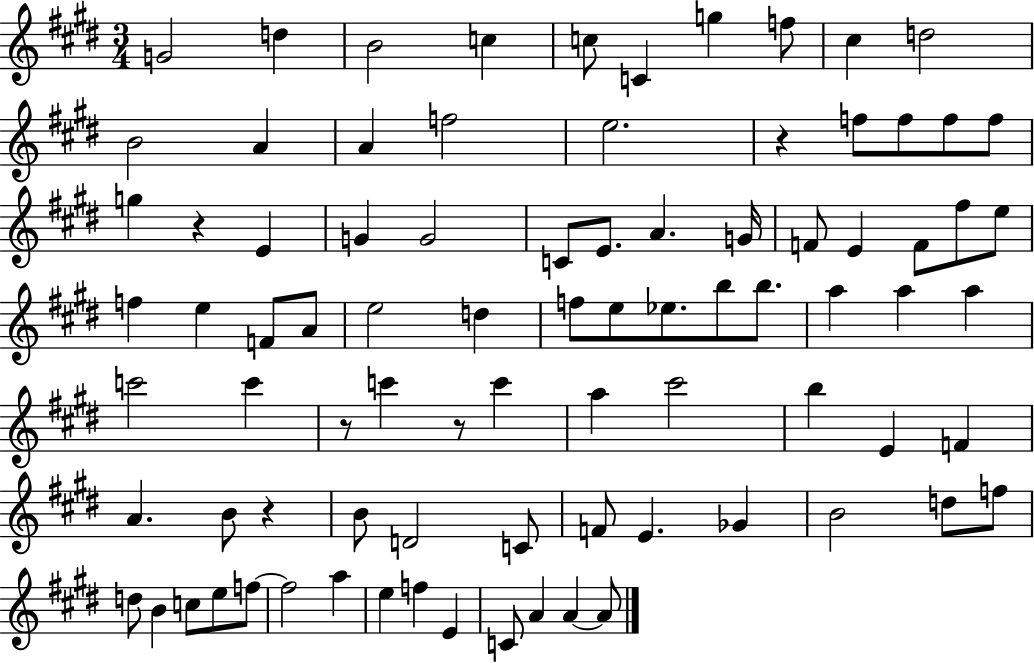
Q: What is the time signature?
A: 3/4